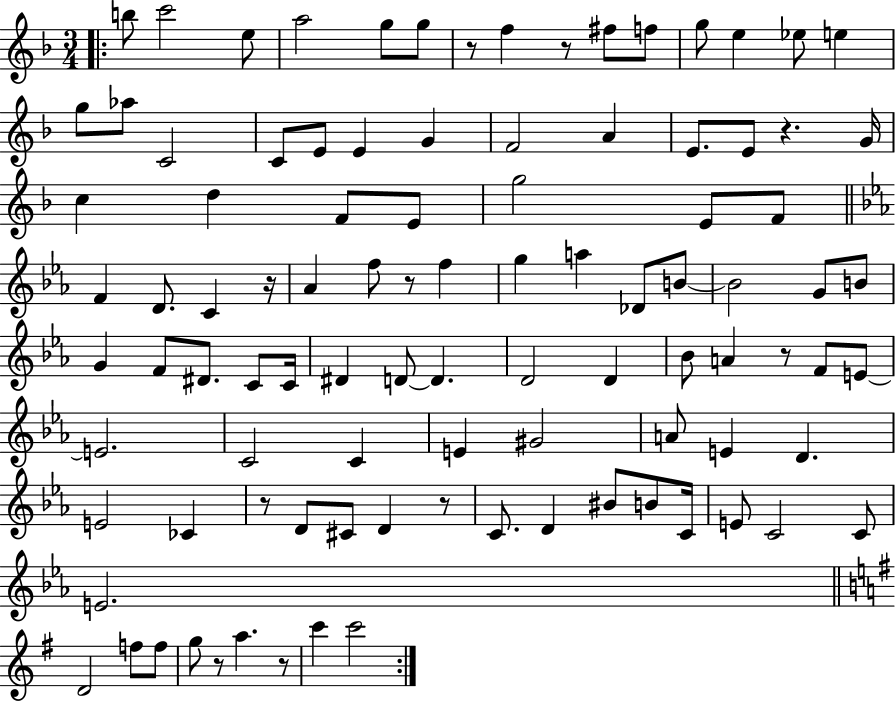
{
  \clef treble
  \numericTimeSignature
  \time 3/4
  \key f \major
  \repeat volta 2 { \bar ".|:" b''8 c'''2 e''8 | a''2 g''8 g''8 | r8 f''4 r8 fis''8 f''8 | g''8 e''4 ees''8 e''4 | \break g''8 aes''8 c'2 | c'8 e'8 e'4 g'4 | f'2 a'4 | e'8. e'8 r4. g'16 | \break c''4 d''4 f'8 e'8 | g''2 e'8 f'8 | \bar "||" \break \key ees \major f'4 d'8. c'4 r16 | aes'4 f''8 r8 f''4 | g''4 a''4 des'8 b'8~ | b'2 g'8 b'8 | \break g'4 f'8 dis'8. c'8 c'16 | dis'4 d'8~ d'4. | d'2 d'4 | bes'8 a'4 r8 f'8 e'8~ | \break e'2. | c'2 c'4 | e'4 gis'2 | a'8 e'4 d'4. | \break e'2 ces'4 | r8 d'8 cis'8 d'4 r8 | c'8. d'4 bis'8 b'8 c'16 | e'8 c'2 c'8 | \break e'2. | \bar "||" \break \key g \major d'2 f''8 f''8 | g''8 r8 a''4. r8 | c'''4 c'''2 | }
}